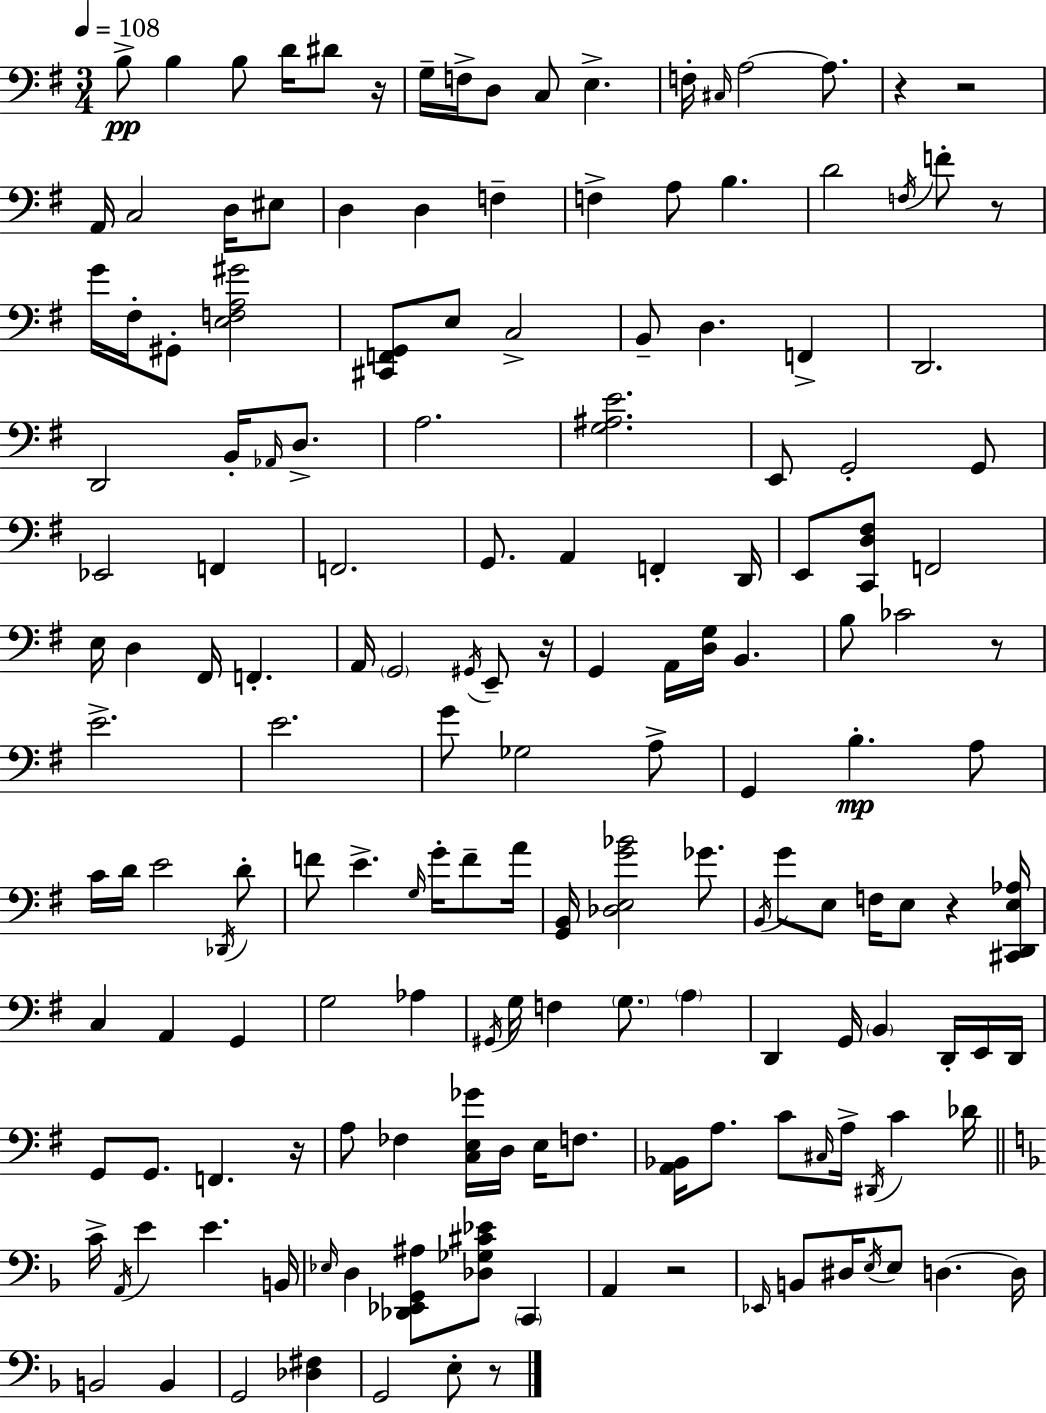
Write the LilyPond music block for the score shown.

{
  \clef bass
  \numericTimeSignature
  \time 3/4
  \key g \major
  \tempo 4 = 108
  b8->\pp b4 b8 d'16 dis'8 r16 | g16-- f16-> d8 c8 e4.-> | f16-. \grace { cis16 } a2~ a8. | r4 r2 | \break a,16 c2 d16 eis8 | d4 d4 f4-- | f4-> a8 b4. | d'2 \acciaccatura { f16 } f'8-. r8 | \break g'16 fis16-. gis,8-. <e f a gis'>2 | <cis, f, g,>8 e8 c2-> | b,8-- d4. f,4-> | d,2. | \break d,2 b,16-. \grace { aes,16 } d8.-> | a2. | <g ais e'>2. | e,8 g,2-. g,8 | \break ees,2 f,4 | f,2. | g,8. a,4 f,4-. d,16 | e,8 <c, d fis>8 f,2 | \break e16 d4 fis,16 f,4.-. | a,16 \parenthesize g,2 \acciaccatura { gis,16 } e,8-- r16 | g,4 a,16 <d g>16 b,4. | b8 ces'2 r8 | \break e'2.-> | e'2. | g'8 ges2 a8-> | g,4 b4.-.\mp a8 | \break c'16 d'16 e'2 \acciaccatura { des,16 } d'8-. | f'8 e'4.-> \grace { g16 } g'16-. f'8-- a'16 | <g, b,>16 <des e g' bes'>2 ges'8. | \acciaccatura { b,16 } g'8 e8 f16 e8 r4 <cis, d, e aes>16 | \break c4 a,4 g,4 | g2 aes4 | \acciaccatura { gis,16 } g16 f4 \parenthesize g8. \parenthesize a4 | d,4 g,16 \parenthesize b,4 d,16-. e,16 d,16 | \break g,8 g,8. f,4. r16 | a8 fes4 <c e ges'>16 d16 e16 f8. | <a, bes,>16 a8. c'8 \grace { cis16 } a16-> \acciaccatura { dis,16 } c'4 des'16 | \bar "||" \break \key f \major c'16-> \acciaccatura { a,16 } e'4 e'4. b,16 | \grace { ees16 } d4 <des, ees, g, ais>8 <des ges cis' ees'>8 \parenthesize c,4 | a,4 r2 | \grace { ees,16 } b,8 dis16 \acciaccatura { e16 } e8 d4.~ d16 | \break b,2 b,4 | g,2 <des fis>4 | g,2 e8-. r8 | \bar "|."
}